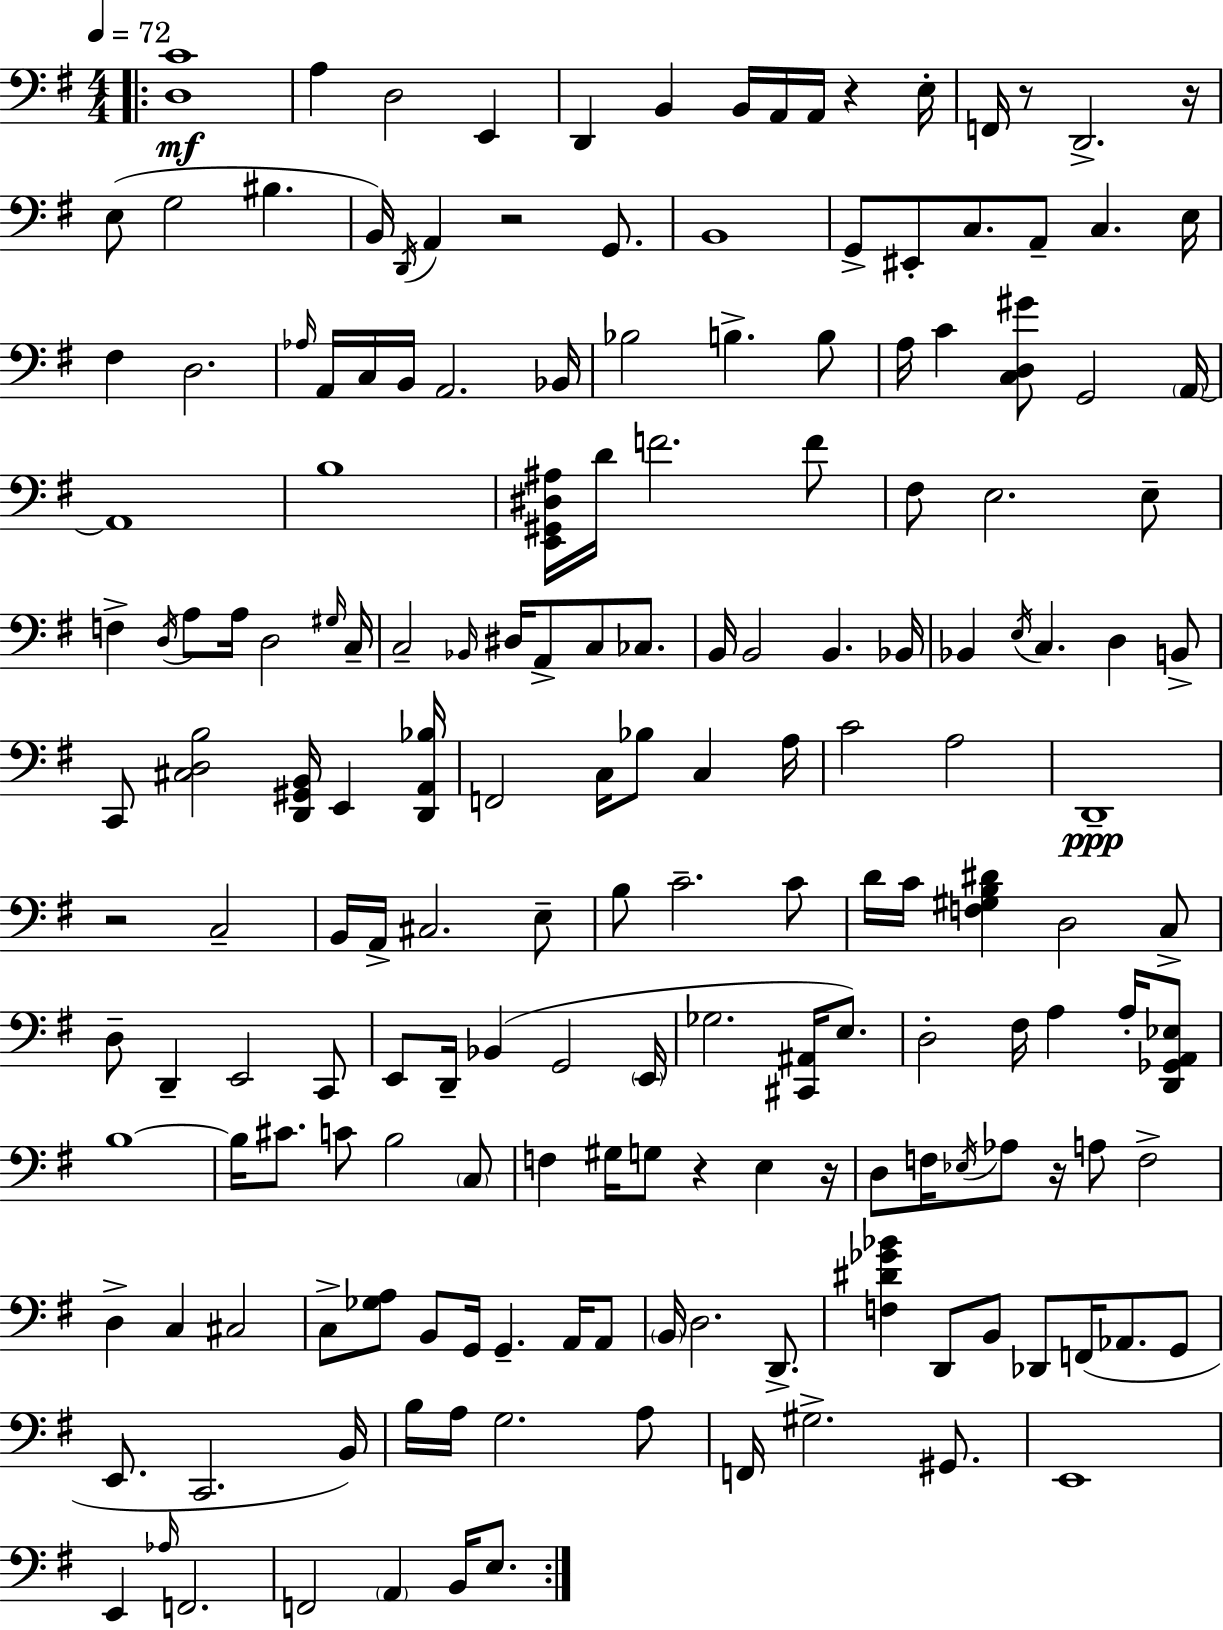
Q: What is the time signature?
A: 4/4